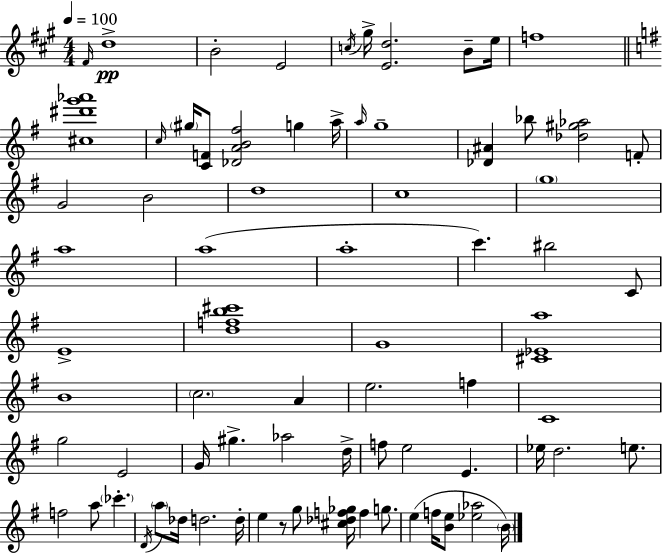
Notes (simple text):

{F#4/s} D5/w B4/h E4/h {C5/s} G#5/s [E4,D5]/h. B4/e E5/s F5/w [C#5,D#6,G6,Ab6]/w {C5/s} G#5/s [C4,F4]/e [Db4,A4,B4,F#5]/h G5/q A5/s {A5/s} G5/w [Db4,A#4]/q Bb5/e [Db5,G#5,Ab5]/h F4/e G4/h B4/h D5/w C5/w G5/w A5/w A5/w A5/w C6/q. B#5/h C4/e E4/w [D5,F5,B5,C#6]/w G4/w [C#4,Eb4,A5]/w B4/w C5/h. A4/q E5/h. F5/q C4/w G5/h E4/h G4/s G#5/q. Ab5/h D5/s F5/e E5/h E4/q. Eb5/s D5/h. E5/e. F5/h A5/e Cb6/q. {D4/s} A5/e Db5/s D5/h. D5/s E5/q R/e G5/e [C#5,Db5,F5,Gb5]/s F5/q G5/e. E5/q F5/s [B4,E5]/e [Eb5,Ab5]/h B4/s